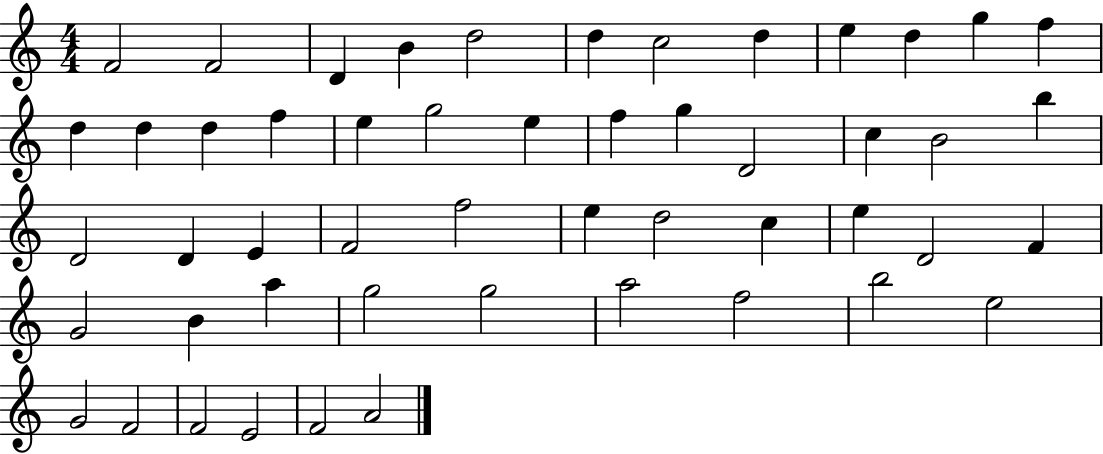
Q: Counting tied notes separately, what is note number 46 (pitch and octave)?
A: G4